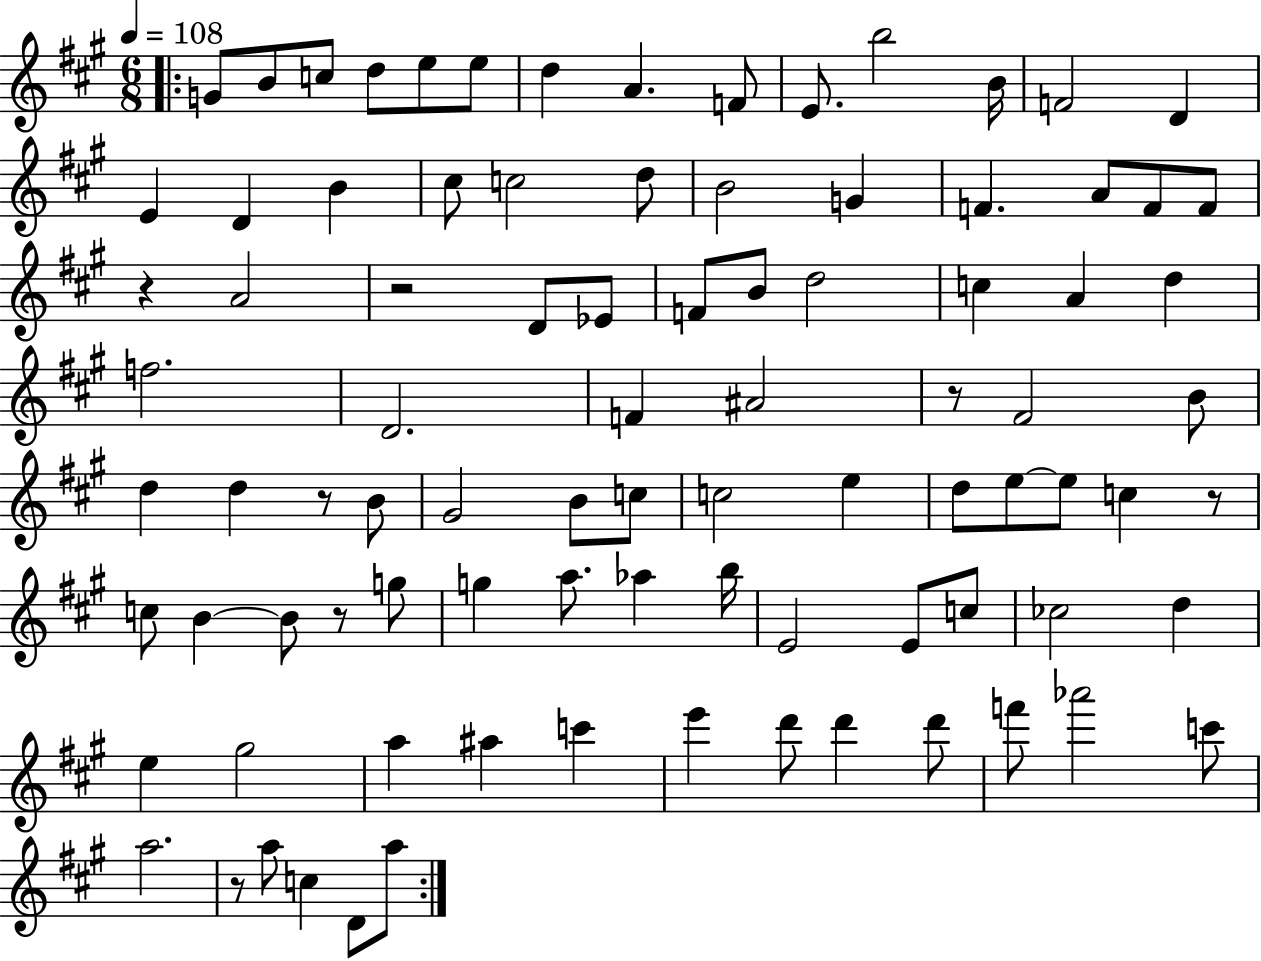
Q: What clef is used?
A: treble